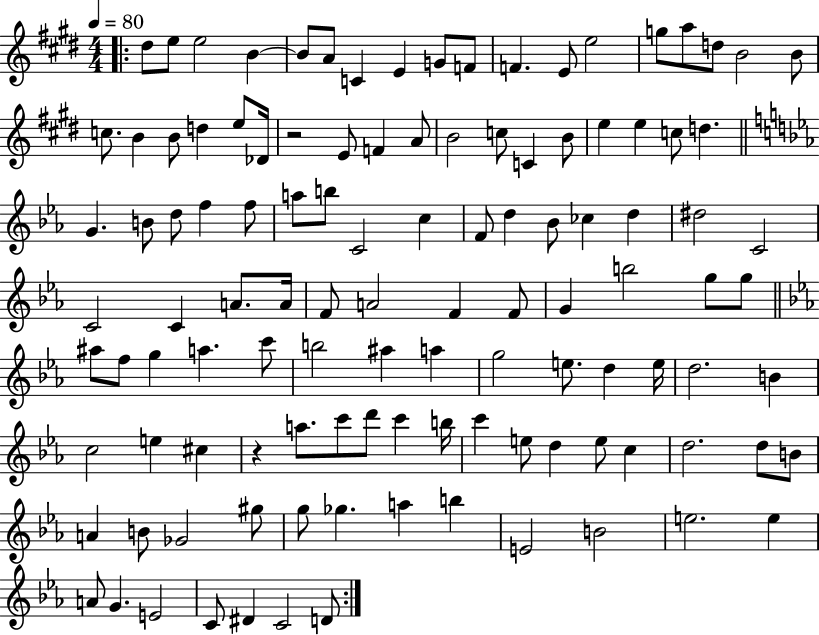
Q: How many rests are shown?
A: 2